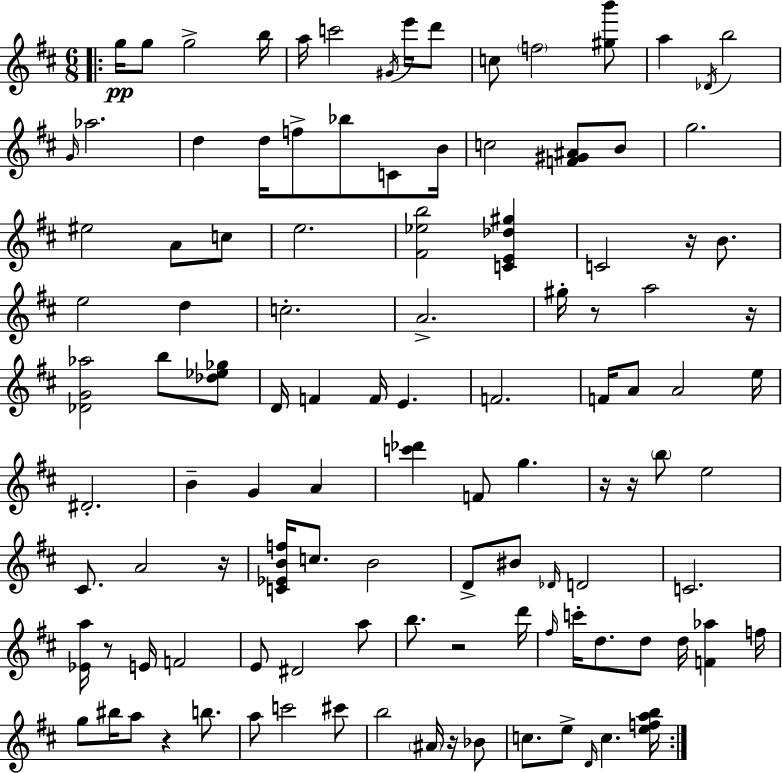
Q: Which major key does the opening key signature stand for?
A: D major